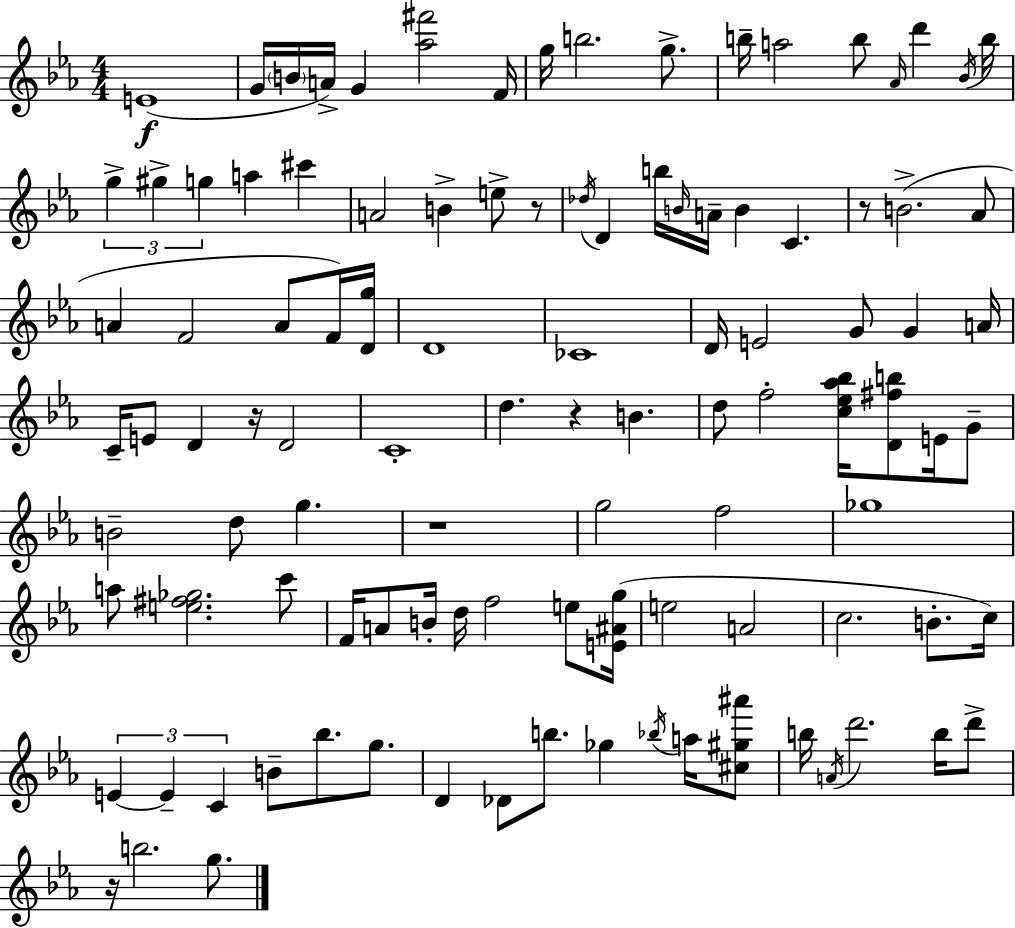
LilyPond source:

{
  \clef treble
  \numericTimeSignature
  \time 4/4
  \key c \minor
  e'1(\f | g'16 \parenthesize b'16 a'16->) g'4 <aes'' fis'''>2 f'16 | g''16 b''2. g''8.-> | b''16-- a''2 b''8 \grace { aes'16 } d'''4 \acciaccatura { bes'16 } b''16 | \break \tuplet 3/2 { g''4-> gis''4-> g''4 } a''4 cis'''4 | a'2 b'4-> e''8-> r8 | \acciaccatura { des''16 } d'4 b''16 \grace { b'16 } a'16-- b'4 c'4. | r8 b'2.->( aes'8 | \break a'4 f'2 a'8 f'16) <d' g''>16 | d'1 | ces'1 | d'16 e'2 g'8 g'4 a'16 | \break c'16-- e'8 d'4 r16 d'2 | c'1-. | d''4. r4 b'4. | d''8 f''2-. <c'' ees'' aes'' bes''>16 <d' fis'' b''>8 e'16 g'8-- | \break b'2-- d''8 g''4. | r1 | g''2 f''2 | ges''1 | \break a''8 <e'' fis'' ges''>2. c'''8 | f'16 a'8 b'16-. d''16 f''2 e''8 <e' ais' g''>16( | e''2 a'2 | c''2. b'8.-. c''16) | \break \tuplet 3/2 { e'4~ e'4-- c'4 } b'8-- bes''8. g''8. | d'4 des'8 b''8. ges''4 \acciaccatura { bes''16 } a''16 <cis'' gis'' ais'''>8 | b''16 \acciaccatura { a'16 } d'''2. b''16 d'''8-> | r16 b''2. g''8. | \break \bar "|."
}